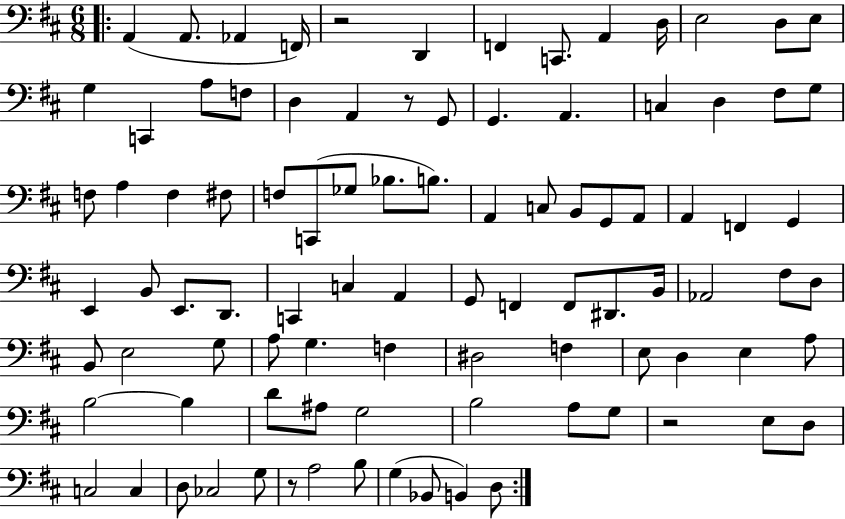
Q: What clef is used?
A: bass